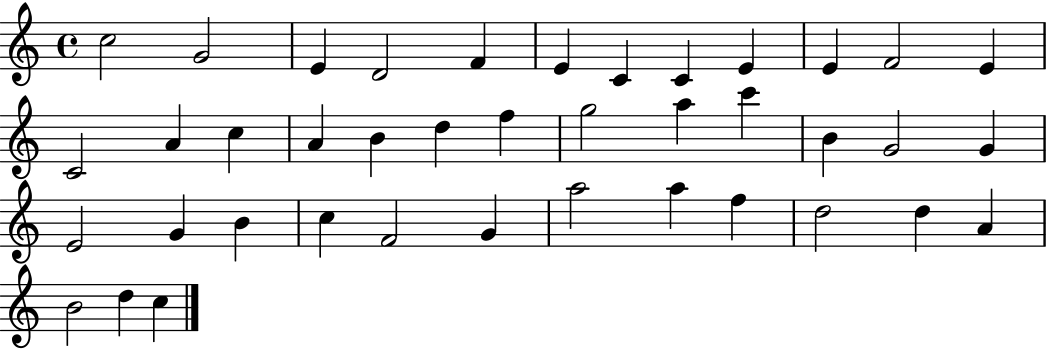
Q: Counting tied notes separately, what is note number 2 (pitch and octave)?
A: G4